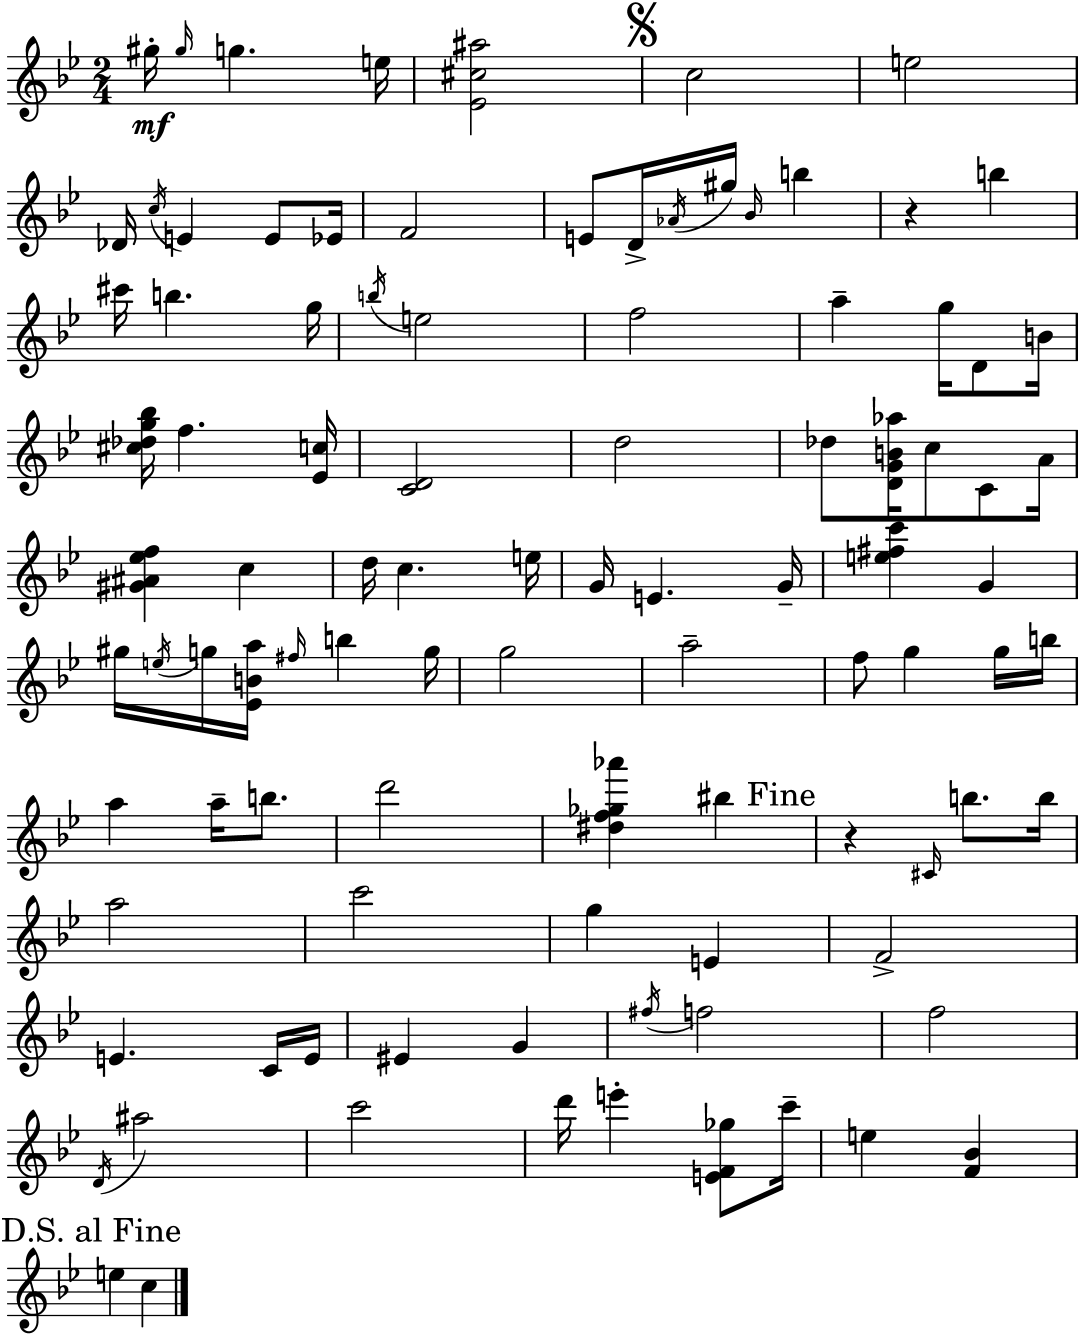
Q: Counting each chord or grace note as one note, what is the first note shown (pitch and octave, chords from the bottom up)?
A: G#5